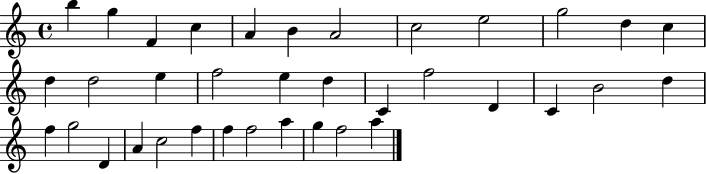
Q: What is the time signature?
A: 4/4